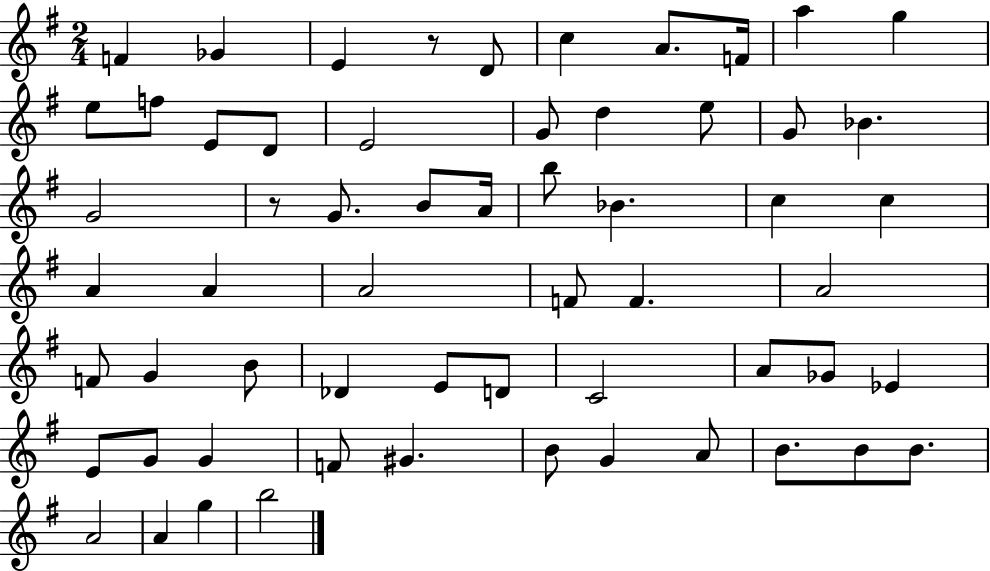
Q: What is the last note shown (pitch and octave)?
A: B5